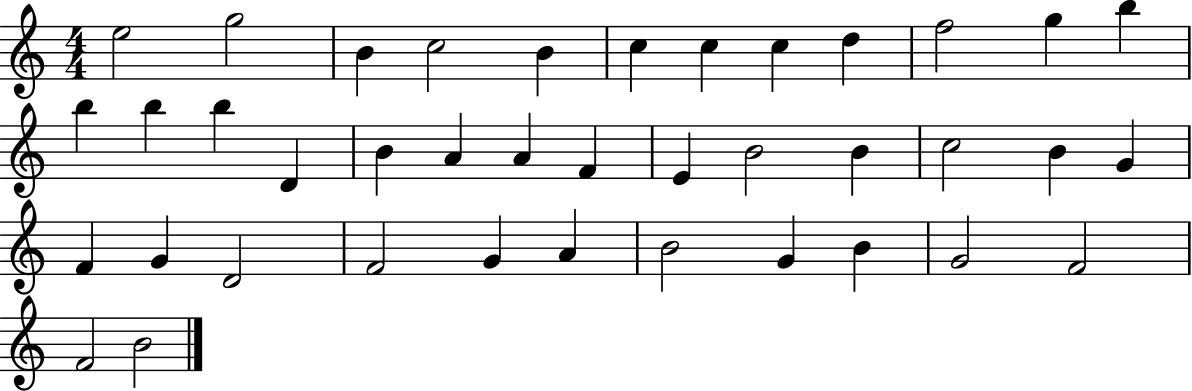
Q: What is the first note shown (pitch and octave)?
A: E5